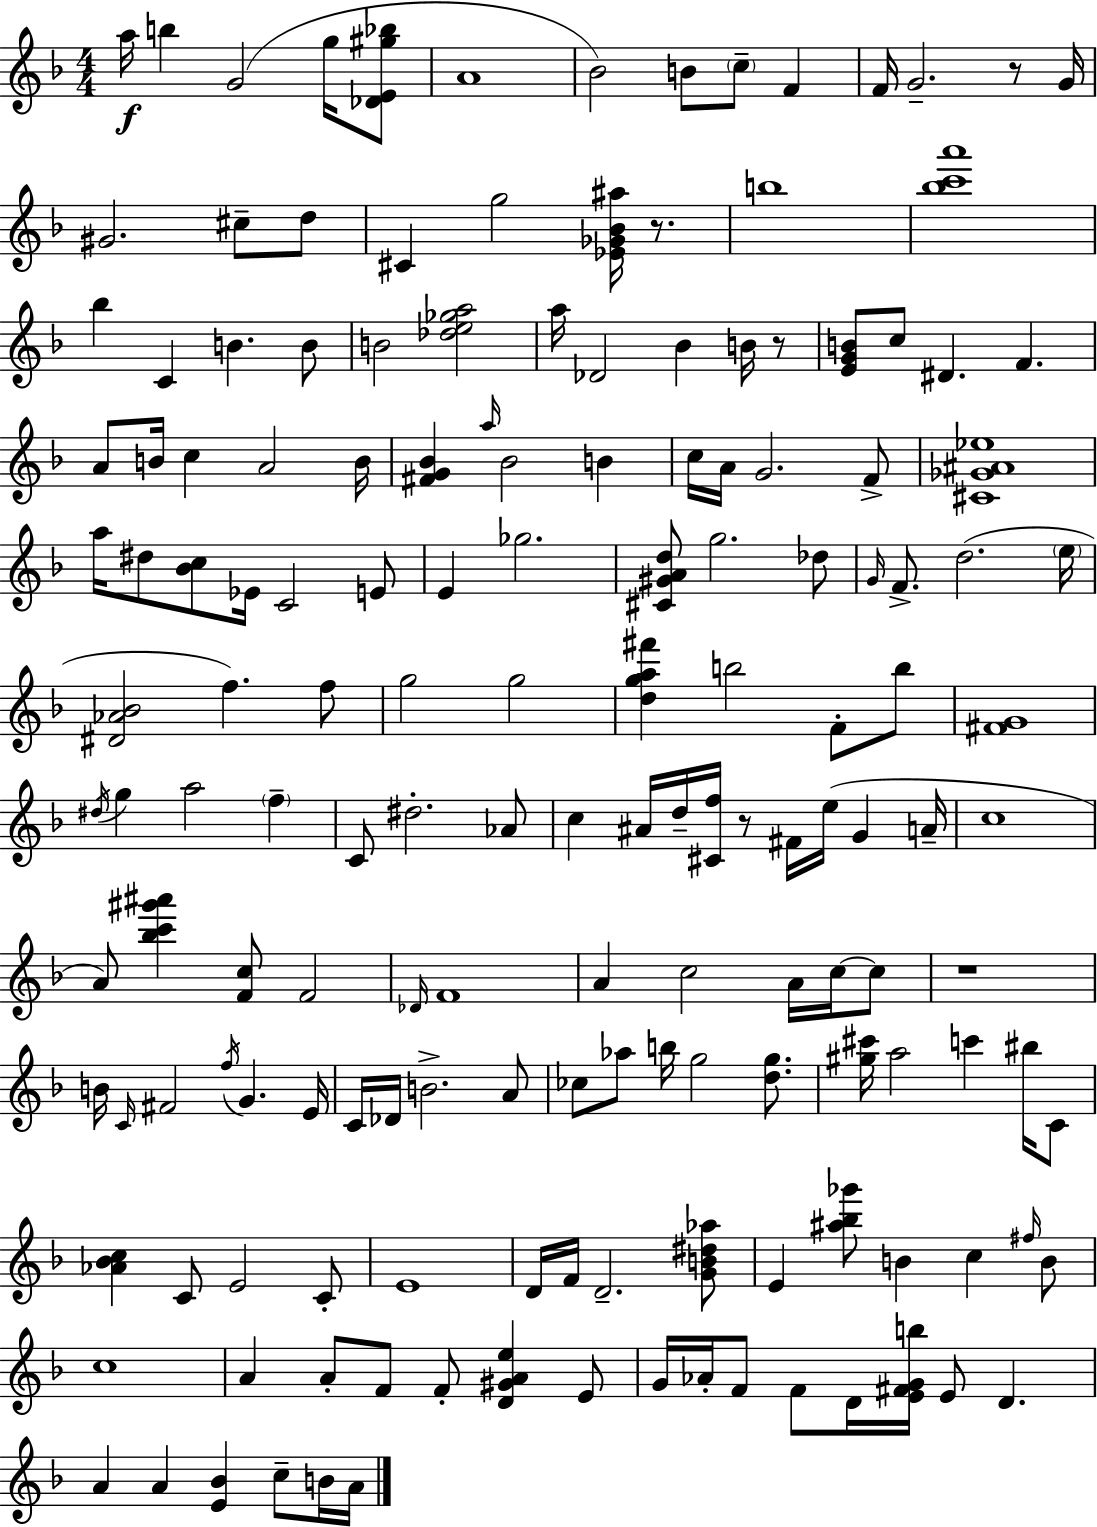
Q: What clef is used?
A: treble